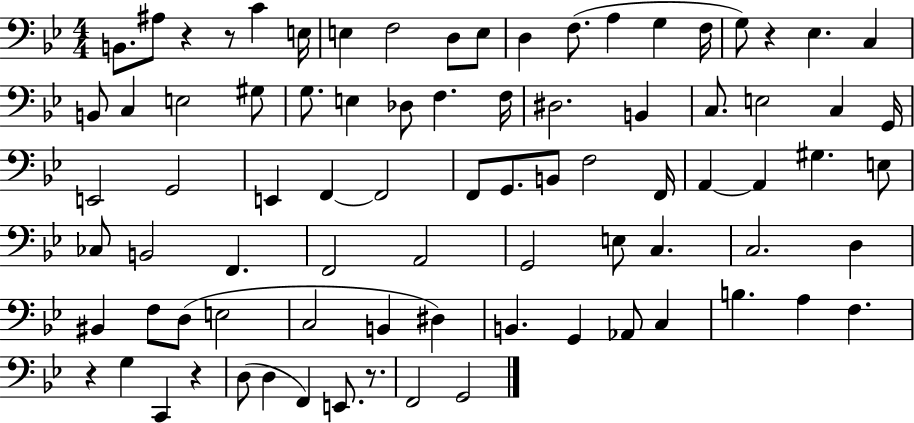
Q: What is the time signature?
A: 4/4